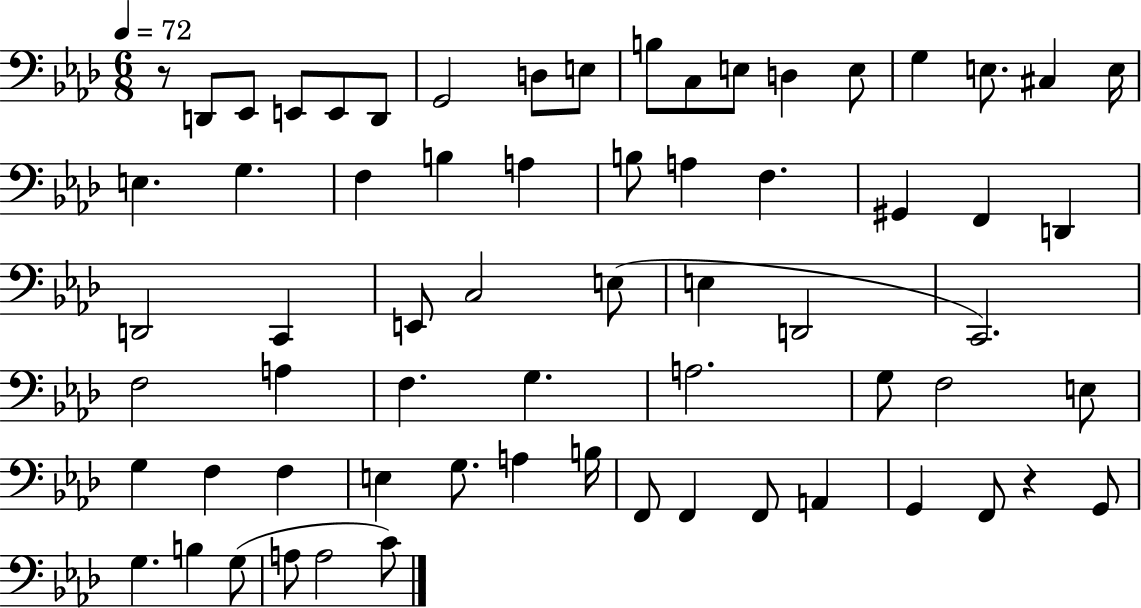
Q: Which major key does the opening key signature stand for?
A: Ab major